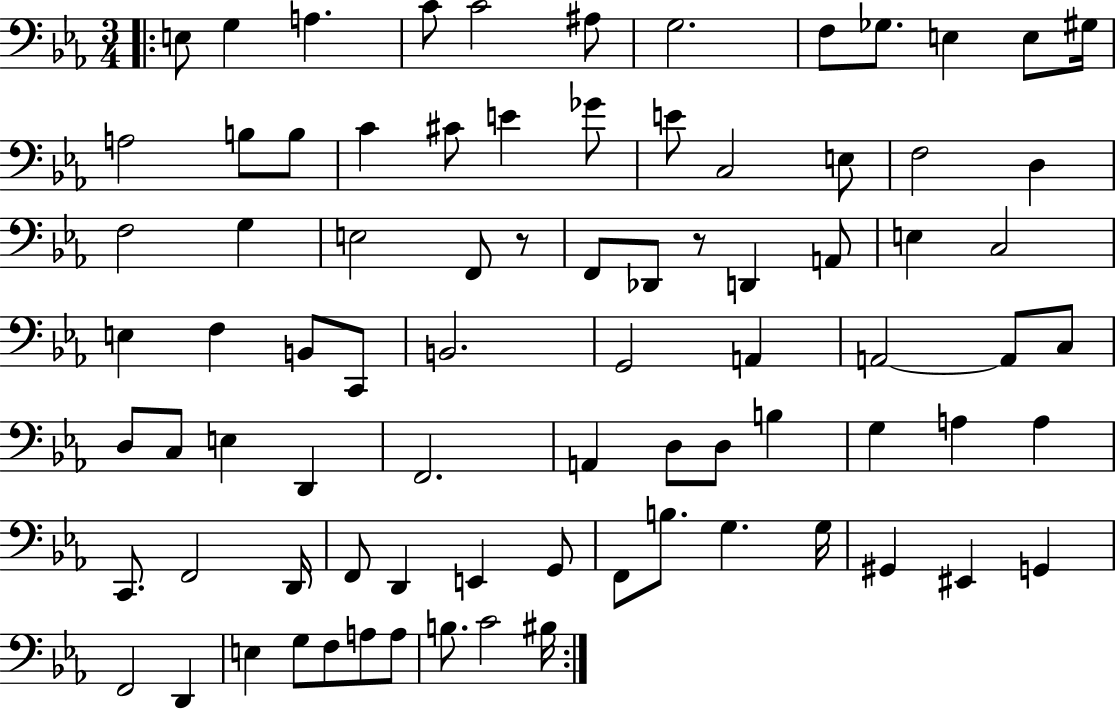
{
  \clef bass
  \numericTimeSignature
  \time 3/4
  \key ees \major
  \repeat volta 2 { \bar ".|:" e8 g4 a4. | c'8 c'2 ais8 | g2. | f8 ges8. e4 e8 gis16 | \break a2 b8 b8 | c'4 cis'8 e'4 ges'8 | e'8 c2 e8 | f2 d4 | \break f2 g4 | e2 f,8 r8 | f,8 des,8 r8 d,4 a,8 | e4 c2 | \break e4 f4 b,8 c,8 | b,2. | g,2 a,4 | a,2~ a,8 c8 | \break d8 c8 e4 d,4 | f,2. | a,4 d8 d8 b4 | g4 a4 a4 | \break c,8. f,2 d,16 | f,8 d,4 e,4 g,8 | f,8 b8. g4. g16 | gis,4 eis,4 g,4 | \break f,2 d,4 | e4 g8 f8 a8 a8 | b8. c'2 bis16 | }
}